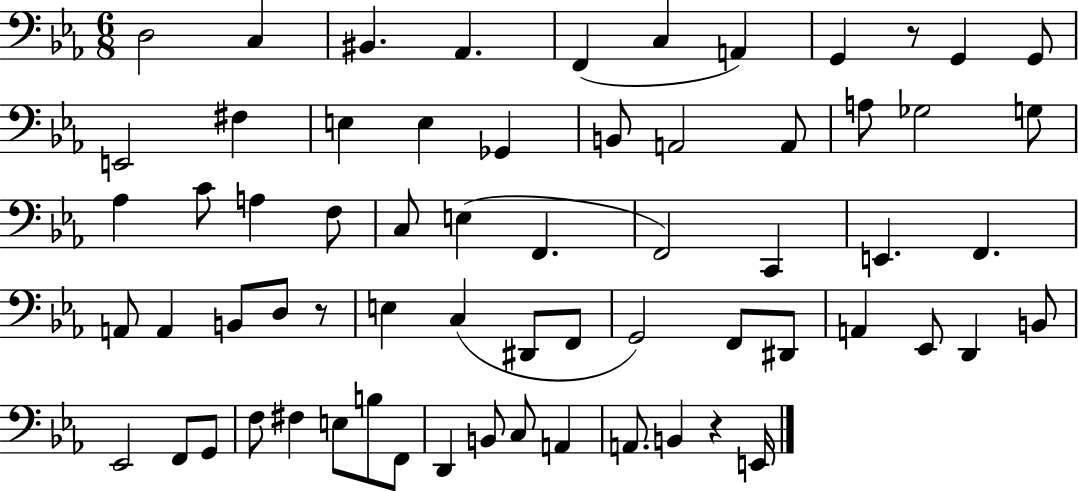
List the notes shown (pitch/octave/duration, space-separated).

D3/h C3/q B#2/q. Ab2/q. F2/q C3/q A2/q G2/q R/e G2/q G2/e E2/h F#3/q E3/q E3/q Gb2/q B2/e A2/h A2/e A3/e Gb3/h G3/e Ab3/q C4/e A3/q F3/e C3/e E3/q F2/q. F2/h C2/q E2/q. F2/q. A2/e A2/q B2/e D3/e R/e E3/q C3/q D#2/e F2/e G2/h F2/e D#2/e A2/q Eb2/e D2/q B2/e Eb2/h F2/e G2/e F3/e F#3/q E3/e B3/e F2/e D2/q B2/e C3/e A2/q A2/e. B2/q R/q E2/s